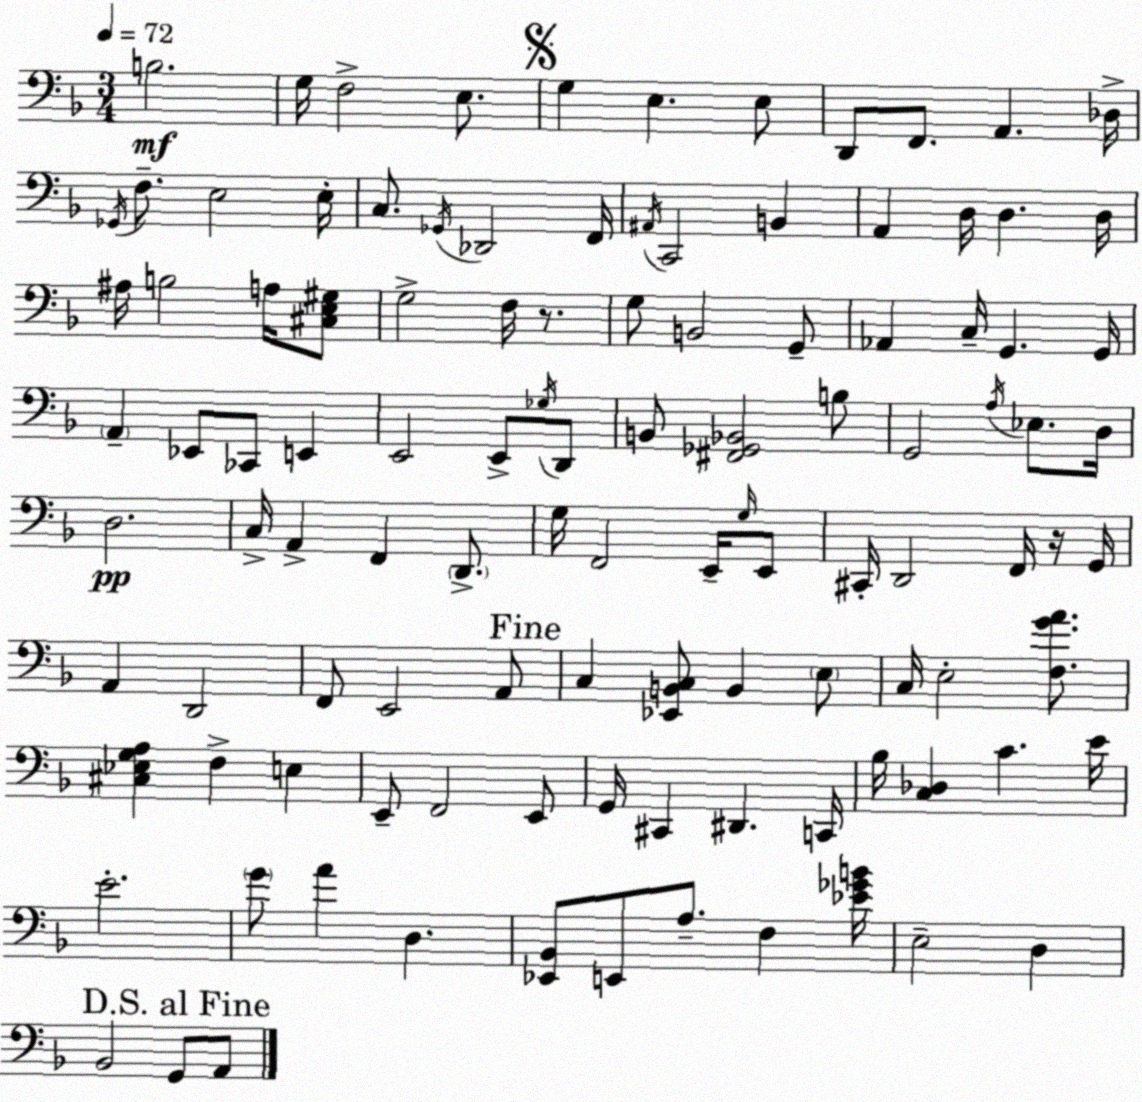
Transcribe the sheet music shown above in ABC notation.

X:1
T:
M:3/4
L:1/8
Q:1/4=72
K:F clef=bass
!mf!=B,6 | G,/2 !accent!F,4 E,3/2 !segno!| G,2 E,3 E, | D,, F,,3/2 A,,3 !accent!_D,/2 |
{/_G,,/2} !tenuto!F,3/2 E,4 .E,/2 | C,3/2 {/_G,,/2} _D,,4 F,,/2 | {/^A,,/2} C,,4 =B,,2 | A,,2 D,/2 D,3 D,/2 |
^A,/2 =B,4 =A,/2 [^C,E,^G,] | !accent!G,4 F,/2 z3/2 | G, =B,,4 !tenuto!G,, | _A,,2 !tenuto!C,/2 G,,3 G,,/2 |
!tenuto!A,,2 _E,, _C,, =E,,2 | E,,4 !accent!E,, {/_G,/2} D,, | =B,, [^F,,_G,,_B,,]4 =B, | G,,4 {/A,/2} _E,3/2 D,/2 |
!pp!D,6 | !accent!C,/2 !accent!A,,2 F,,2 !accent!D,,3/2 | G,/2 F,,4 !tenuto!E,,/2 {G,/2} E,, | .^C,,/2 D,,4 F,,/2 z/2 G,,/2 |
A,,2 D,,4 | F,, E,,4 A,, "^Fine"| C,2 [_E,,=B,,C,] =B,,2 =E, | C,/2 .E,4 [F,GA]3/2 |
[^C,_E,G,A,]2 !accent!F,2 =E,2 | !tenuto!E,, F,,4 E,, | G,,/2 ^C,,2 ^D,,3 =C,,/2 | B,/2 [C,_D,]2 C3 E/2 |
.E6 | G A2 D,3 | [_E,,B,,] =E,, !tenuto!A,3/2 F,2 [_E_G=B]/2 | !tenuto!E,4 D,2 |
B,,4 G,, A,, "^D.S. al Fine"|]